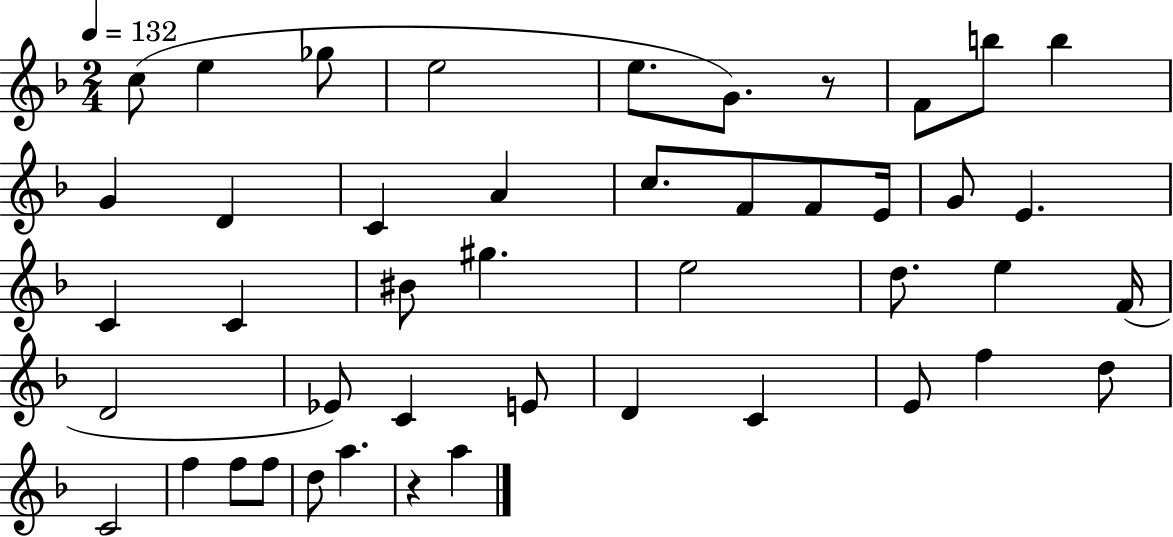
C5/e E5/q Gb5/e E5/h E5/e. G4/e. R/e F4/e B5/e B5/q G4/q D4/q C4/q A4/q C5/e. F4/e F4/e E4/s G4/e E4/q. C4/q C4/q B#4/e G#5/q. E5/h D5/e. E5/q F4/s D4/h Eb4/e C4/q E4/e D4/q C4/q E4/e F5/q D5/e C4/h F5/q F5/e F5/e D5/e A5/q. R/q A5/q